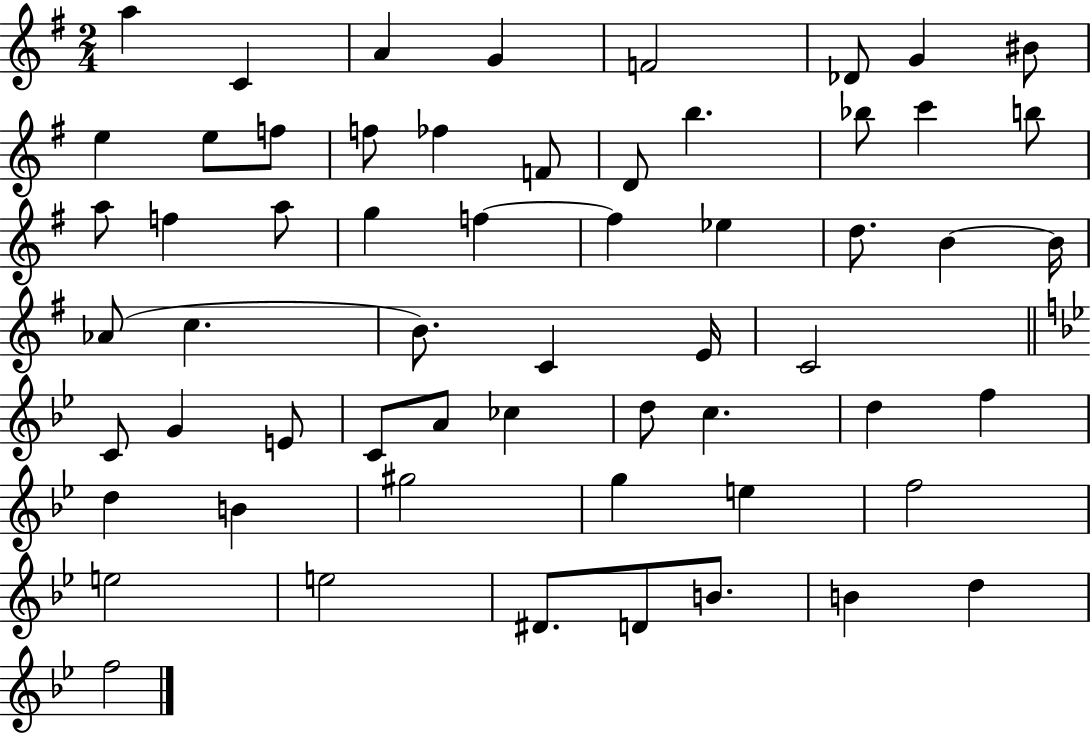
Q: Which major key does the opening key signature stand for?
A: G major